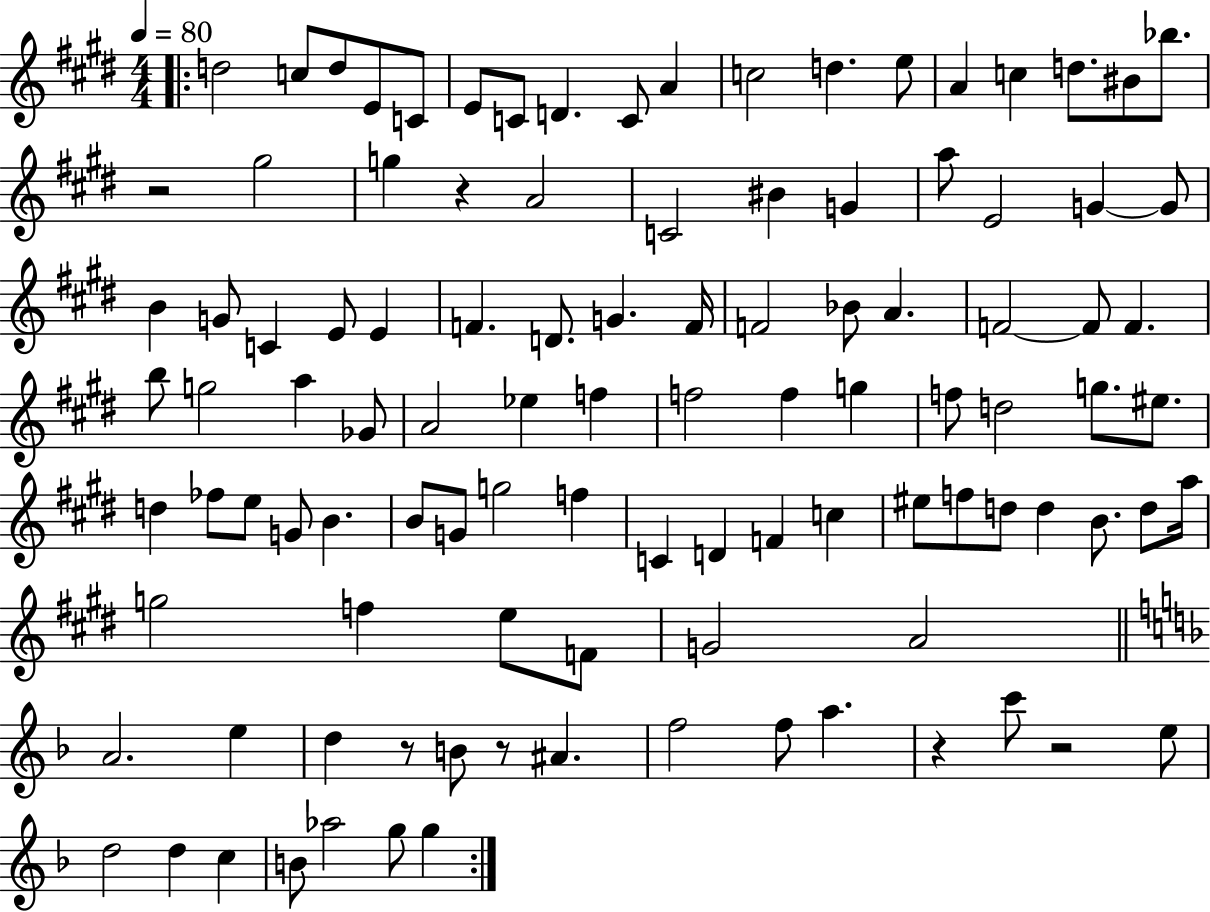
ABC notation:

X:1
T:
M:4/4
L:1/8
Q:1/4=80
K:E
|: =d4 =c =d E =C | E =C =D3 =C A2 | =c4 =d3 e | A2 =c2 =d3/2 ^B _b3/2 |
z4 g4 | =g2 z2 A4 | =C4 ^B2 =G2 | a E4 =G2- =G |
B2 =G =C2 E E2 | =F3 =D3/2 =G3 =F/2 | =F4 _B A3 | =F4- =F =F3 |
b =g4 a2 _G | A4 _e2 =f2 | =f4 =f2 =g2 | =f =d4 =g3/2 ^e3/2 |
=d2 _f e =G B3 | B =G =g4 =f2 | =C2 =D2 =F2 =c2 | ^e =f =d =d2 B3/2 =d a/2 |
=g4 =f2 e =F | =G4 A4 ||
K:F
A6 e2 | d2 z =B z ^A3 | f4 f a3 | z2 c' z4 e |
d4 d2 c2 | =B _a4 g g2 :|